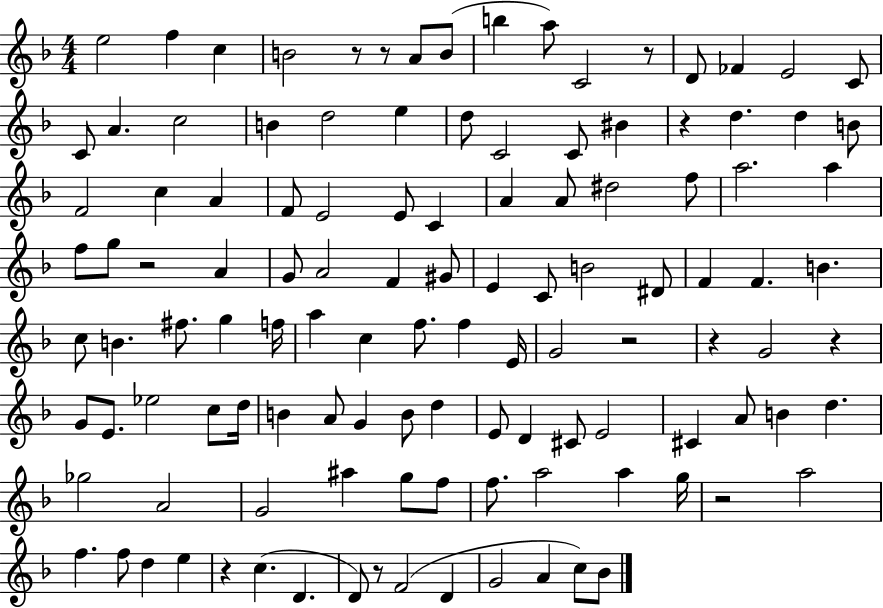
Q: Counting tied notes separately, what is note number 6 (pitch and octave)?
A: B4